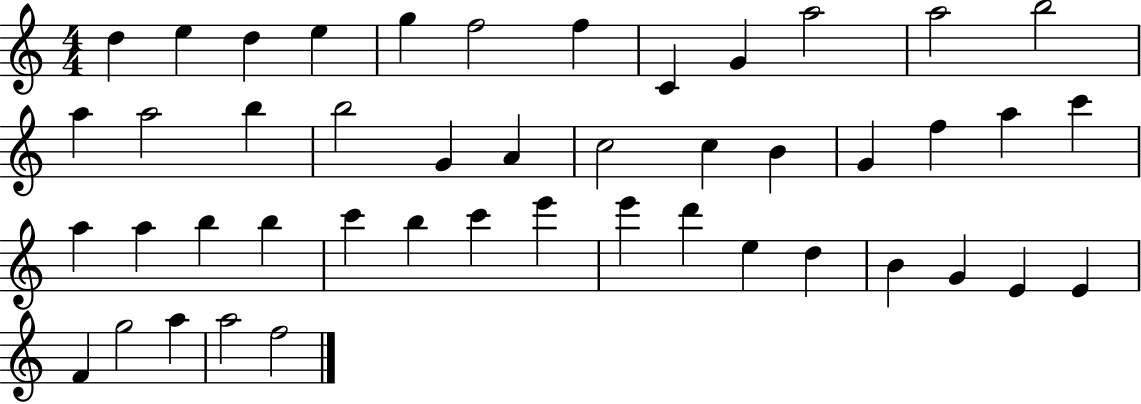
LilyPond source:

{
  \clef treble
  \numericTimeSignature
  \time 4/4
  \key c \major
  d''4 e''4 d''4 e''4 | g''4 f''2 f''4 | c'4 g'4 a''2 | a''2 b''2 | \break a''4 a''2 b''4 | b''2 g'4 a'4 | c''2 c''4 b'4 | g'4 f''4 a''4 c'''4 | \break a''4 a''4 b''4 b''4 | c'''4 b''4 c'''4 e'''4 | e'''4 d'''4 e''4 d''4 | b'4 g'4 e'4 e'4 | \break f'4 g''2 a''4 | a''2 f''2 | \bar "|."
}